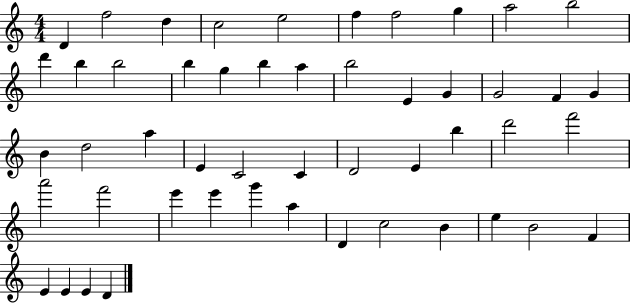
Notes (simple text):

D4/q F5/h D5/q C5/h E5/h F5/q F5/h G5/q A5/h B5/h D6/q B5/q B5/h B5/q G5/q B5/q A5/q B5/h E4/q G4/q G4/h F4/q G4/q B4/q D5/h A5/q E4/q C4/h C4/q D4/h E4/q B5/q D6/h F6/h A6/h F6/h E6/q E6/q G6/q A5/q D4/q C5/h B4/q E5/q B4/h F4/q E4/q E4/q E4/q D4/q